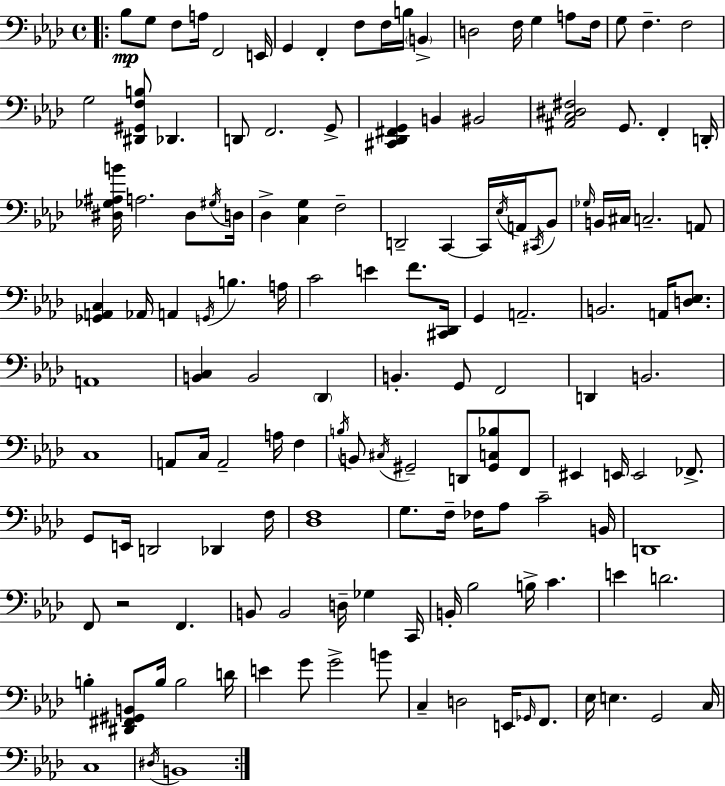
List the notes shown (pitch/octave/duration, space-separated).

Bb3/e G3/e F3/e A3/s F2/h E2/s G2/q F2/q F3/e F3/s B3/s B2/q D3/h F3/s G3/q A3/e F3/s G3/e F3/q. F3/h G3/h [D#2,G#2,F3,B3]/e Db2/q. D2/e F2/h. G2/e [C#2,Db2,F#2,G2]/q B2/q B#2/h [A#2,C3,D#3,F#3]/h G2/e. F2/q D2/s [D#3,Gb3,A#3,B4]/s A3/h. D#3/e {G#3/s} D3/s Db3/q [C3,G3]/q F3/h D2/h C2/q C2/s {Eb3/s} A2/s {C#2/s} Bb2/e {Gb3/s} B2/s C#3/s C3/h. A2/e [Gb2,A2,C3]/q Ab2/s A2/q {G2/s} B3/q. A3/s C4/h E4/q F4/e. [C#2,Db2]/s G2/q A2/h. B2/h. A2/s [D3,Eb3]/e. A2/w [B2,C3]/q B2/h Db2/q B2/q. G2/e F2/h D2/q B2/h. C3/w A2/e C3/s A2/h A3/s F3/q {B3/s} B2/e {C#3/s} G#2/h D2/e [G#2,C3,Bb3]/e F2/e E#2/q E2/s E2/h Fb2/e. G2/e E2/s D2/h Db2/q F3/s [Db3,F3]/w G3/e. F3/s Fb3/s Ab3/e C4/h B2/s D2/w F2/e R/h F2/q. B2/e B2/h D3/s Gb3/q C2/s B2/s Bb3/h B3/s C4/q. E4/q D4/h. B3/q [D#2,F#2,G#2,B2]/e B3/s B3/h D4/s E4/q G4/e G4/h B4/e C3/q D3/h E2/s {Gb2/s} F2/e. Eb3/s E3/q. G2/h C3/s C3/w {D#3/s} B2/w